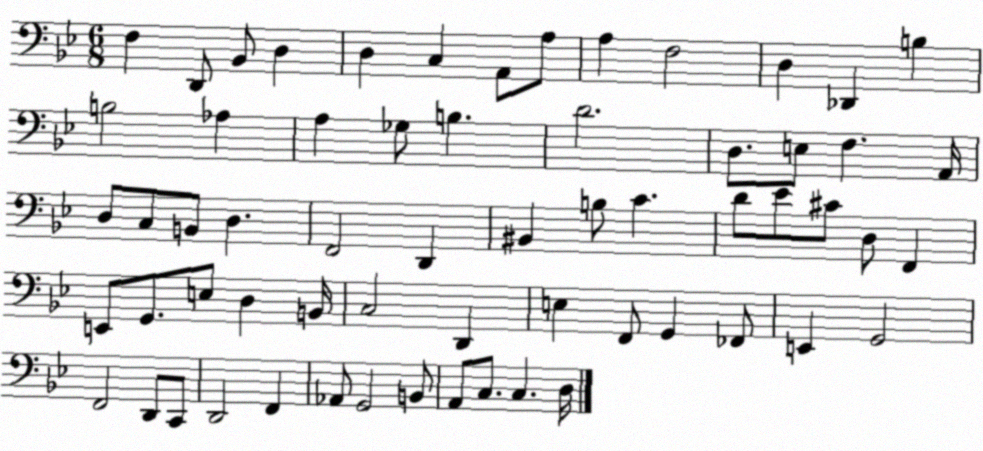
X:1
T:
M:6/8
L:1/8
K:Bb clef=bass
F,2 D,, B,, D,2 | D,2 C,2 A,, A, | A,2 F,4 | D,2 _D,,2 =B,2 |
=B,4 _A,2 | A,2 _G, =B,3 | D6 | D,3/2 =E, F,3 A,,/2 |
D, C, =B,, D,3 | F,,4 D,,2 | ^B,,2 =B, C3 | D E ^C D, F,,2 |
=E,, G,,3/2 =E, D,2 =B,,/2 | C,4 D,,2 | =E,2 F,, G,,2 _F,, | =E,,2 G,,4 |
F,,4 D,, C,, | D,,4 F,,2 | _A,, G,,4 =B,, | A,, C,3/2 C,3 D,/2 |]